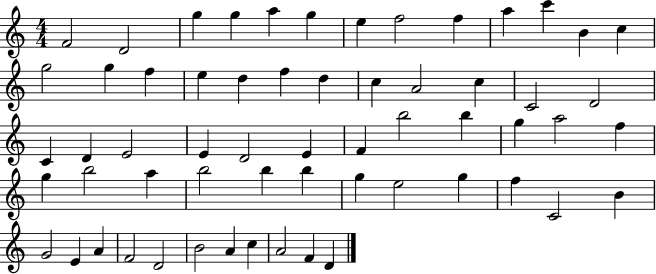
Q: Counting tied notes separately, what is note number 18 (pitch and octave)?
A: D5